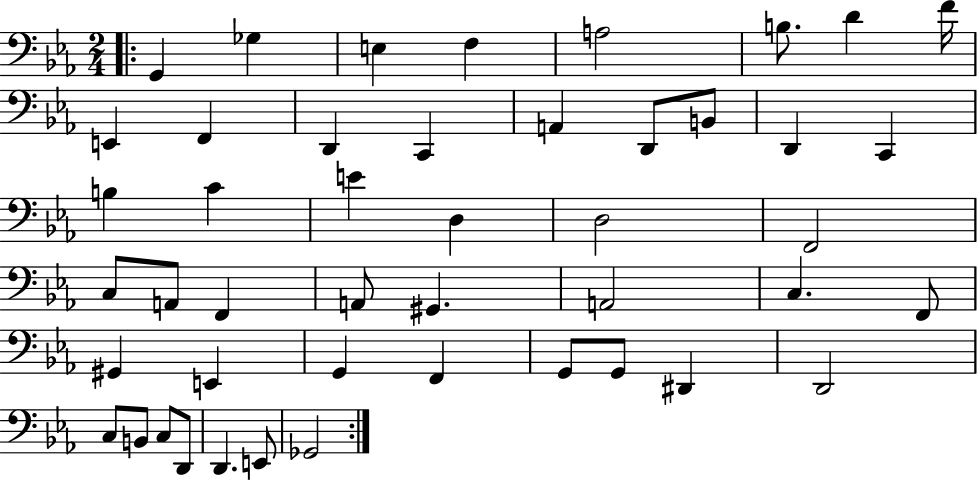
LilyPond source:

{
  \clef bass
  \numericTimeSignature
  \time 2/4
  \key ees \major
  \repeat volta 2 { \bar ".|:" g,4 ges4 | e4 f4 | a2 | b8. d'4 f'16 | \break e,4 f,4 | d,4 c,4 | a,4 d,8 b,8 | d,4 c,4 | \break b4 c'4 | e'4 d4 | d2 | f,2 | \break c8 a,8 f,4 | a,8 gis,4. | a,2 | c4. f,8 | \break gis,4 e,4 | g,4 f,4 | g,8 g,8 dis,4 | d,2 | \break c8 b,8 c8 d,8 | d,4. e,8 | ges,2 | }
}